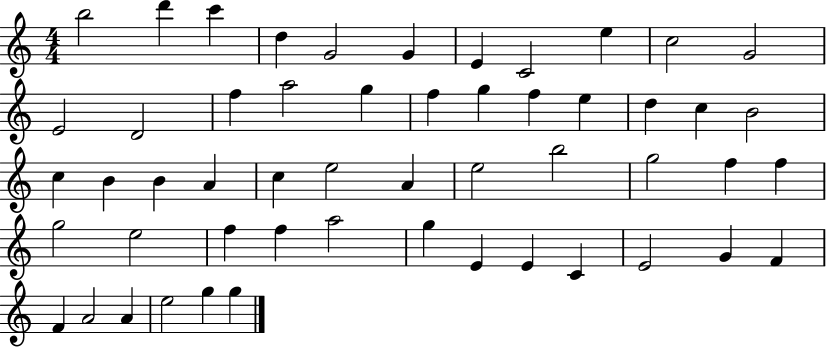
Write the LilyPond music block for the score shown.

{
  \clef treble
  \numericTimeSignature
  \time 4/4
  \key c \major
  b''2 d'''4 c'''4 | d''4 g'2 g'4 | e'4 c'2 e''4 | c''2 g'2 | \break e'2 d'2 | f''4 a''2 g''4 | f''4 g''4 f''4 e''4 | d''4 c''4 b'2 | \break c''4 b'4 b'4 a'4 | c''4 e''2 a'4 | e''2 b''2 | g''2 f''4 f''4 | \break g''2 e''2 | f''4 f''4 a''2 | g''4 e'4 e'4 c'4 | e'2 g'4 f'4 | \break f'4 a'2 a'4 | e''2 g''4 g''4 | \bar "|."
}